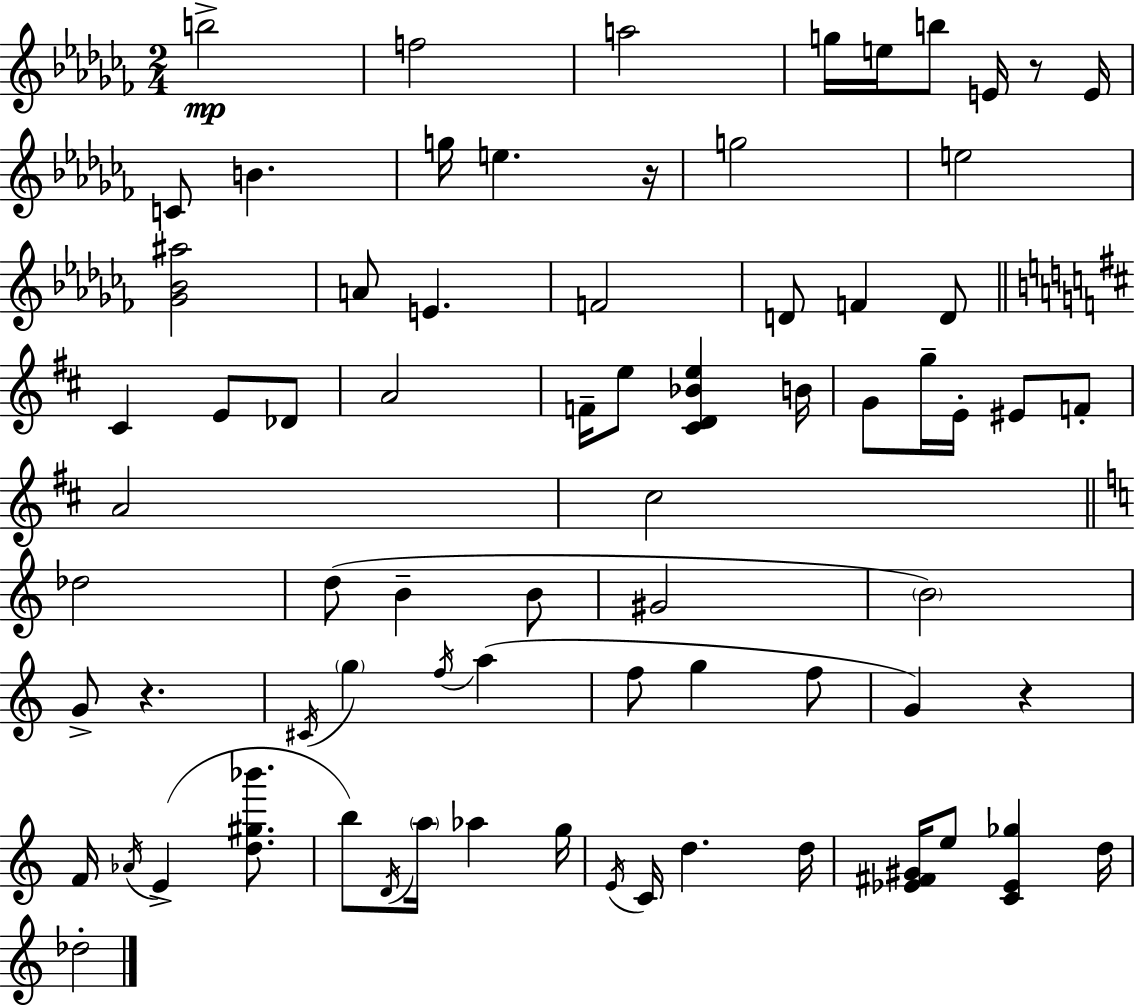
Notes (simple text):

B5/h F5/h A5/h G5/s E5/s B5/e E4/s R/e E4/s C4/e B4/q. G5/s E5/q. R/s G5/h E5/h [Gb4,Bb4,A#5]/h A4/e E4/q. F4/h D4/e F4/q D4/e C#4/q E4/e Db4/e A4/h F4/s E5/e [C#4,D4,Bb4,E5]/q B4/s G4/e G5/s E4/s E#4/e F4/e A4/h C#5/h Db5/h D5/e B4/q B4/e G#4/h B4/h G4/e R/q. {C#4/s} G5/q {F5/s} A5/q F5/e G5/q F5/e G4/q R/q F4/s {Ab4/s} E4/q [D5,G#5,Bb6]/e. B5/e {D4/s} A5/s Ab5/q G5/s {E4/s} C4/s D5/q. D5/s [Eb4,F#4,G#4]/s E5/e [C4,Eb4,Gb5]/q D5/s Db5/h